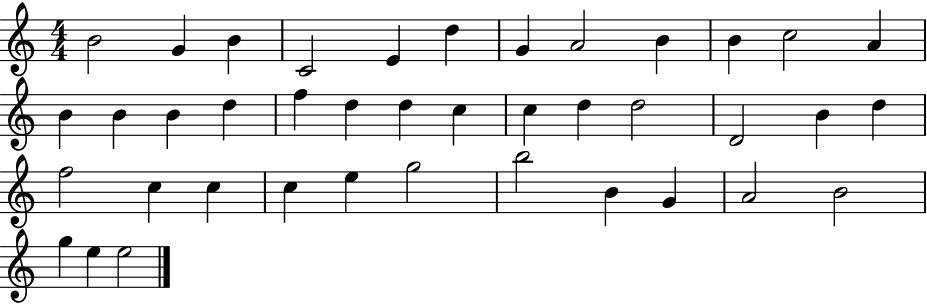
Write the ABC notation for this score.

X:1
T:
M:4/4
L:1/8
K:C
B4 G2 B2 | C4 E2 d2 | G2 A4 B2 | B2 c4 A2 |
B2 B2 B2 d2 | f2 d2 d2 c2 | c2 d2 d4 | D4 B2 d2 |
f4 c2 c2 | c2 e2 g4 | b4 B2 G2 | A4 B4 |
g2 e2 e4 |]